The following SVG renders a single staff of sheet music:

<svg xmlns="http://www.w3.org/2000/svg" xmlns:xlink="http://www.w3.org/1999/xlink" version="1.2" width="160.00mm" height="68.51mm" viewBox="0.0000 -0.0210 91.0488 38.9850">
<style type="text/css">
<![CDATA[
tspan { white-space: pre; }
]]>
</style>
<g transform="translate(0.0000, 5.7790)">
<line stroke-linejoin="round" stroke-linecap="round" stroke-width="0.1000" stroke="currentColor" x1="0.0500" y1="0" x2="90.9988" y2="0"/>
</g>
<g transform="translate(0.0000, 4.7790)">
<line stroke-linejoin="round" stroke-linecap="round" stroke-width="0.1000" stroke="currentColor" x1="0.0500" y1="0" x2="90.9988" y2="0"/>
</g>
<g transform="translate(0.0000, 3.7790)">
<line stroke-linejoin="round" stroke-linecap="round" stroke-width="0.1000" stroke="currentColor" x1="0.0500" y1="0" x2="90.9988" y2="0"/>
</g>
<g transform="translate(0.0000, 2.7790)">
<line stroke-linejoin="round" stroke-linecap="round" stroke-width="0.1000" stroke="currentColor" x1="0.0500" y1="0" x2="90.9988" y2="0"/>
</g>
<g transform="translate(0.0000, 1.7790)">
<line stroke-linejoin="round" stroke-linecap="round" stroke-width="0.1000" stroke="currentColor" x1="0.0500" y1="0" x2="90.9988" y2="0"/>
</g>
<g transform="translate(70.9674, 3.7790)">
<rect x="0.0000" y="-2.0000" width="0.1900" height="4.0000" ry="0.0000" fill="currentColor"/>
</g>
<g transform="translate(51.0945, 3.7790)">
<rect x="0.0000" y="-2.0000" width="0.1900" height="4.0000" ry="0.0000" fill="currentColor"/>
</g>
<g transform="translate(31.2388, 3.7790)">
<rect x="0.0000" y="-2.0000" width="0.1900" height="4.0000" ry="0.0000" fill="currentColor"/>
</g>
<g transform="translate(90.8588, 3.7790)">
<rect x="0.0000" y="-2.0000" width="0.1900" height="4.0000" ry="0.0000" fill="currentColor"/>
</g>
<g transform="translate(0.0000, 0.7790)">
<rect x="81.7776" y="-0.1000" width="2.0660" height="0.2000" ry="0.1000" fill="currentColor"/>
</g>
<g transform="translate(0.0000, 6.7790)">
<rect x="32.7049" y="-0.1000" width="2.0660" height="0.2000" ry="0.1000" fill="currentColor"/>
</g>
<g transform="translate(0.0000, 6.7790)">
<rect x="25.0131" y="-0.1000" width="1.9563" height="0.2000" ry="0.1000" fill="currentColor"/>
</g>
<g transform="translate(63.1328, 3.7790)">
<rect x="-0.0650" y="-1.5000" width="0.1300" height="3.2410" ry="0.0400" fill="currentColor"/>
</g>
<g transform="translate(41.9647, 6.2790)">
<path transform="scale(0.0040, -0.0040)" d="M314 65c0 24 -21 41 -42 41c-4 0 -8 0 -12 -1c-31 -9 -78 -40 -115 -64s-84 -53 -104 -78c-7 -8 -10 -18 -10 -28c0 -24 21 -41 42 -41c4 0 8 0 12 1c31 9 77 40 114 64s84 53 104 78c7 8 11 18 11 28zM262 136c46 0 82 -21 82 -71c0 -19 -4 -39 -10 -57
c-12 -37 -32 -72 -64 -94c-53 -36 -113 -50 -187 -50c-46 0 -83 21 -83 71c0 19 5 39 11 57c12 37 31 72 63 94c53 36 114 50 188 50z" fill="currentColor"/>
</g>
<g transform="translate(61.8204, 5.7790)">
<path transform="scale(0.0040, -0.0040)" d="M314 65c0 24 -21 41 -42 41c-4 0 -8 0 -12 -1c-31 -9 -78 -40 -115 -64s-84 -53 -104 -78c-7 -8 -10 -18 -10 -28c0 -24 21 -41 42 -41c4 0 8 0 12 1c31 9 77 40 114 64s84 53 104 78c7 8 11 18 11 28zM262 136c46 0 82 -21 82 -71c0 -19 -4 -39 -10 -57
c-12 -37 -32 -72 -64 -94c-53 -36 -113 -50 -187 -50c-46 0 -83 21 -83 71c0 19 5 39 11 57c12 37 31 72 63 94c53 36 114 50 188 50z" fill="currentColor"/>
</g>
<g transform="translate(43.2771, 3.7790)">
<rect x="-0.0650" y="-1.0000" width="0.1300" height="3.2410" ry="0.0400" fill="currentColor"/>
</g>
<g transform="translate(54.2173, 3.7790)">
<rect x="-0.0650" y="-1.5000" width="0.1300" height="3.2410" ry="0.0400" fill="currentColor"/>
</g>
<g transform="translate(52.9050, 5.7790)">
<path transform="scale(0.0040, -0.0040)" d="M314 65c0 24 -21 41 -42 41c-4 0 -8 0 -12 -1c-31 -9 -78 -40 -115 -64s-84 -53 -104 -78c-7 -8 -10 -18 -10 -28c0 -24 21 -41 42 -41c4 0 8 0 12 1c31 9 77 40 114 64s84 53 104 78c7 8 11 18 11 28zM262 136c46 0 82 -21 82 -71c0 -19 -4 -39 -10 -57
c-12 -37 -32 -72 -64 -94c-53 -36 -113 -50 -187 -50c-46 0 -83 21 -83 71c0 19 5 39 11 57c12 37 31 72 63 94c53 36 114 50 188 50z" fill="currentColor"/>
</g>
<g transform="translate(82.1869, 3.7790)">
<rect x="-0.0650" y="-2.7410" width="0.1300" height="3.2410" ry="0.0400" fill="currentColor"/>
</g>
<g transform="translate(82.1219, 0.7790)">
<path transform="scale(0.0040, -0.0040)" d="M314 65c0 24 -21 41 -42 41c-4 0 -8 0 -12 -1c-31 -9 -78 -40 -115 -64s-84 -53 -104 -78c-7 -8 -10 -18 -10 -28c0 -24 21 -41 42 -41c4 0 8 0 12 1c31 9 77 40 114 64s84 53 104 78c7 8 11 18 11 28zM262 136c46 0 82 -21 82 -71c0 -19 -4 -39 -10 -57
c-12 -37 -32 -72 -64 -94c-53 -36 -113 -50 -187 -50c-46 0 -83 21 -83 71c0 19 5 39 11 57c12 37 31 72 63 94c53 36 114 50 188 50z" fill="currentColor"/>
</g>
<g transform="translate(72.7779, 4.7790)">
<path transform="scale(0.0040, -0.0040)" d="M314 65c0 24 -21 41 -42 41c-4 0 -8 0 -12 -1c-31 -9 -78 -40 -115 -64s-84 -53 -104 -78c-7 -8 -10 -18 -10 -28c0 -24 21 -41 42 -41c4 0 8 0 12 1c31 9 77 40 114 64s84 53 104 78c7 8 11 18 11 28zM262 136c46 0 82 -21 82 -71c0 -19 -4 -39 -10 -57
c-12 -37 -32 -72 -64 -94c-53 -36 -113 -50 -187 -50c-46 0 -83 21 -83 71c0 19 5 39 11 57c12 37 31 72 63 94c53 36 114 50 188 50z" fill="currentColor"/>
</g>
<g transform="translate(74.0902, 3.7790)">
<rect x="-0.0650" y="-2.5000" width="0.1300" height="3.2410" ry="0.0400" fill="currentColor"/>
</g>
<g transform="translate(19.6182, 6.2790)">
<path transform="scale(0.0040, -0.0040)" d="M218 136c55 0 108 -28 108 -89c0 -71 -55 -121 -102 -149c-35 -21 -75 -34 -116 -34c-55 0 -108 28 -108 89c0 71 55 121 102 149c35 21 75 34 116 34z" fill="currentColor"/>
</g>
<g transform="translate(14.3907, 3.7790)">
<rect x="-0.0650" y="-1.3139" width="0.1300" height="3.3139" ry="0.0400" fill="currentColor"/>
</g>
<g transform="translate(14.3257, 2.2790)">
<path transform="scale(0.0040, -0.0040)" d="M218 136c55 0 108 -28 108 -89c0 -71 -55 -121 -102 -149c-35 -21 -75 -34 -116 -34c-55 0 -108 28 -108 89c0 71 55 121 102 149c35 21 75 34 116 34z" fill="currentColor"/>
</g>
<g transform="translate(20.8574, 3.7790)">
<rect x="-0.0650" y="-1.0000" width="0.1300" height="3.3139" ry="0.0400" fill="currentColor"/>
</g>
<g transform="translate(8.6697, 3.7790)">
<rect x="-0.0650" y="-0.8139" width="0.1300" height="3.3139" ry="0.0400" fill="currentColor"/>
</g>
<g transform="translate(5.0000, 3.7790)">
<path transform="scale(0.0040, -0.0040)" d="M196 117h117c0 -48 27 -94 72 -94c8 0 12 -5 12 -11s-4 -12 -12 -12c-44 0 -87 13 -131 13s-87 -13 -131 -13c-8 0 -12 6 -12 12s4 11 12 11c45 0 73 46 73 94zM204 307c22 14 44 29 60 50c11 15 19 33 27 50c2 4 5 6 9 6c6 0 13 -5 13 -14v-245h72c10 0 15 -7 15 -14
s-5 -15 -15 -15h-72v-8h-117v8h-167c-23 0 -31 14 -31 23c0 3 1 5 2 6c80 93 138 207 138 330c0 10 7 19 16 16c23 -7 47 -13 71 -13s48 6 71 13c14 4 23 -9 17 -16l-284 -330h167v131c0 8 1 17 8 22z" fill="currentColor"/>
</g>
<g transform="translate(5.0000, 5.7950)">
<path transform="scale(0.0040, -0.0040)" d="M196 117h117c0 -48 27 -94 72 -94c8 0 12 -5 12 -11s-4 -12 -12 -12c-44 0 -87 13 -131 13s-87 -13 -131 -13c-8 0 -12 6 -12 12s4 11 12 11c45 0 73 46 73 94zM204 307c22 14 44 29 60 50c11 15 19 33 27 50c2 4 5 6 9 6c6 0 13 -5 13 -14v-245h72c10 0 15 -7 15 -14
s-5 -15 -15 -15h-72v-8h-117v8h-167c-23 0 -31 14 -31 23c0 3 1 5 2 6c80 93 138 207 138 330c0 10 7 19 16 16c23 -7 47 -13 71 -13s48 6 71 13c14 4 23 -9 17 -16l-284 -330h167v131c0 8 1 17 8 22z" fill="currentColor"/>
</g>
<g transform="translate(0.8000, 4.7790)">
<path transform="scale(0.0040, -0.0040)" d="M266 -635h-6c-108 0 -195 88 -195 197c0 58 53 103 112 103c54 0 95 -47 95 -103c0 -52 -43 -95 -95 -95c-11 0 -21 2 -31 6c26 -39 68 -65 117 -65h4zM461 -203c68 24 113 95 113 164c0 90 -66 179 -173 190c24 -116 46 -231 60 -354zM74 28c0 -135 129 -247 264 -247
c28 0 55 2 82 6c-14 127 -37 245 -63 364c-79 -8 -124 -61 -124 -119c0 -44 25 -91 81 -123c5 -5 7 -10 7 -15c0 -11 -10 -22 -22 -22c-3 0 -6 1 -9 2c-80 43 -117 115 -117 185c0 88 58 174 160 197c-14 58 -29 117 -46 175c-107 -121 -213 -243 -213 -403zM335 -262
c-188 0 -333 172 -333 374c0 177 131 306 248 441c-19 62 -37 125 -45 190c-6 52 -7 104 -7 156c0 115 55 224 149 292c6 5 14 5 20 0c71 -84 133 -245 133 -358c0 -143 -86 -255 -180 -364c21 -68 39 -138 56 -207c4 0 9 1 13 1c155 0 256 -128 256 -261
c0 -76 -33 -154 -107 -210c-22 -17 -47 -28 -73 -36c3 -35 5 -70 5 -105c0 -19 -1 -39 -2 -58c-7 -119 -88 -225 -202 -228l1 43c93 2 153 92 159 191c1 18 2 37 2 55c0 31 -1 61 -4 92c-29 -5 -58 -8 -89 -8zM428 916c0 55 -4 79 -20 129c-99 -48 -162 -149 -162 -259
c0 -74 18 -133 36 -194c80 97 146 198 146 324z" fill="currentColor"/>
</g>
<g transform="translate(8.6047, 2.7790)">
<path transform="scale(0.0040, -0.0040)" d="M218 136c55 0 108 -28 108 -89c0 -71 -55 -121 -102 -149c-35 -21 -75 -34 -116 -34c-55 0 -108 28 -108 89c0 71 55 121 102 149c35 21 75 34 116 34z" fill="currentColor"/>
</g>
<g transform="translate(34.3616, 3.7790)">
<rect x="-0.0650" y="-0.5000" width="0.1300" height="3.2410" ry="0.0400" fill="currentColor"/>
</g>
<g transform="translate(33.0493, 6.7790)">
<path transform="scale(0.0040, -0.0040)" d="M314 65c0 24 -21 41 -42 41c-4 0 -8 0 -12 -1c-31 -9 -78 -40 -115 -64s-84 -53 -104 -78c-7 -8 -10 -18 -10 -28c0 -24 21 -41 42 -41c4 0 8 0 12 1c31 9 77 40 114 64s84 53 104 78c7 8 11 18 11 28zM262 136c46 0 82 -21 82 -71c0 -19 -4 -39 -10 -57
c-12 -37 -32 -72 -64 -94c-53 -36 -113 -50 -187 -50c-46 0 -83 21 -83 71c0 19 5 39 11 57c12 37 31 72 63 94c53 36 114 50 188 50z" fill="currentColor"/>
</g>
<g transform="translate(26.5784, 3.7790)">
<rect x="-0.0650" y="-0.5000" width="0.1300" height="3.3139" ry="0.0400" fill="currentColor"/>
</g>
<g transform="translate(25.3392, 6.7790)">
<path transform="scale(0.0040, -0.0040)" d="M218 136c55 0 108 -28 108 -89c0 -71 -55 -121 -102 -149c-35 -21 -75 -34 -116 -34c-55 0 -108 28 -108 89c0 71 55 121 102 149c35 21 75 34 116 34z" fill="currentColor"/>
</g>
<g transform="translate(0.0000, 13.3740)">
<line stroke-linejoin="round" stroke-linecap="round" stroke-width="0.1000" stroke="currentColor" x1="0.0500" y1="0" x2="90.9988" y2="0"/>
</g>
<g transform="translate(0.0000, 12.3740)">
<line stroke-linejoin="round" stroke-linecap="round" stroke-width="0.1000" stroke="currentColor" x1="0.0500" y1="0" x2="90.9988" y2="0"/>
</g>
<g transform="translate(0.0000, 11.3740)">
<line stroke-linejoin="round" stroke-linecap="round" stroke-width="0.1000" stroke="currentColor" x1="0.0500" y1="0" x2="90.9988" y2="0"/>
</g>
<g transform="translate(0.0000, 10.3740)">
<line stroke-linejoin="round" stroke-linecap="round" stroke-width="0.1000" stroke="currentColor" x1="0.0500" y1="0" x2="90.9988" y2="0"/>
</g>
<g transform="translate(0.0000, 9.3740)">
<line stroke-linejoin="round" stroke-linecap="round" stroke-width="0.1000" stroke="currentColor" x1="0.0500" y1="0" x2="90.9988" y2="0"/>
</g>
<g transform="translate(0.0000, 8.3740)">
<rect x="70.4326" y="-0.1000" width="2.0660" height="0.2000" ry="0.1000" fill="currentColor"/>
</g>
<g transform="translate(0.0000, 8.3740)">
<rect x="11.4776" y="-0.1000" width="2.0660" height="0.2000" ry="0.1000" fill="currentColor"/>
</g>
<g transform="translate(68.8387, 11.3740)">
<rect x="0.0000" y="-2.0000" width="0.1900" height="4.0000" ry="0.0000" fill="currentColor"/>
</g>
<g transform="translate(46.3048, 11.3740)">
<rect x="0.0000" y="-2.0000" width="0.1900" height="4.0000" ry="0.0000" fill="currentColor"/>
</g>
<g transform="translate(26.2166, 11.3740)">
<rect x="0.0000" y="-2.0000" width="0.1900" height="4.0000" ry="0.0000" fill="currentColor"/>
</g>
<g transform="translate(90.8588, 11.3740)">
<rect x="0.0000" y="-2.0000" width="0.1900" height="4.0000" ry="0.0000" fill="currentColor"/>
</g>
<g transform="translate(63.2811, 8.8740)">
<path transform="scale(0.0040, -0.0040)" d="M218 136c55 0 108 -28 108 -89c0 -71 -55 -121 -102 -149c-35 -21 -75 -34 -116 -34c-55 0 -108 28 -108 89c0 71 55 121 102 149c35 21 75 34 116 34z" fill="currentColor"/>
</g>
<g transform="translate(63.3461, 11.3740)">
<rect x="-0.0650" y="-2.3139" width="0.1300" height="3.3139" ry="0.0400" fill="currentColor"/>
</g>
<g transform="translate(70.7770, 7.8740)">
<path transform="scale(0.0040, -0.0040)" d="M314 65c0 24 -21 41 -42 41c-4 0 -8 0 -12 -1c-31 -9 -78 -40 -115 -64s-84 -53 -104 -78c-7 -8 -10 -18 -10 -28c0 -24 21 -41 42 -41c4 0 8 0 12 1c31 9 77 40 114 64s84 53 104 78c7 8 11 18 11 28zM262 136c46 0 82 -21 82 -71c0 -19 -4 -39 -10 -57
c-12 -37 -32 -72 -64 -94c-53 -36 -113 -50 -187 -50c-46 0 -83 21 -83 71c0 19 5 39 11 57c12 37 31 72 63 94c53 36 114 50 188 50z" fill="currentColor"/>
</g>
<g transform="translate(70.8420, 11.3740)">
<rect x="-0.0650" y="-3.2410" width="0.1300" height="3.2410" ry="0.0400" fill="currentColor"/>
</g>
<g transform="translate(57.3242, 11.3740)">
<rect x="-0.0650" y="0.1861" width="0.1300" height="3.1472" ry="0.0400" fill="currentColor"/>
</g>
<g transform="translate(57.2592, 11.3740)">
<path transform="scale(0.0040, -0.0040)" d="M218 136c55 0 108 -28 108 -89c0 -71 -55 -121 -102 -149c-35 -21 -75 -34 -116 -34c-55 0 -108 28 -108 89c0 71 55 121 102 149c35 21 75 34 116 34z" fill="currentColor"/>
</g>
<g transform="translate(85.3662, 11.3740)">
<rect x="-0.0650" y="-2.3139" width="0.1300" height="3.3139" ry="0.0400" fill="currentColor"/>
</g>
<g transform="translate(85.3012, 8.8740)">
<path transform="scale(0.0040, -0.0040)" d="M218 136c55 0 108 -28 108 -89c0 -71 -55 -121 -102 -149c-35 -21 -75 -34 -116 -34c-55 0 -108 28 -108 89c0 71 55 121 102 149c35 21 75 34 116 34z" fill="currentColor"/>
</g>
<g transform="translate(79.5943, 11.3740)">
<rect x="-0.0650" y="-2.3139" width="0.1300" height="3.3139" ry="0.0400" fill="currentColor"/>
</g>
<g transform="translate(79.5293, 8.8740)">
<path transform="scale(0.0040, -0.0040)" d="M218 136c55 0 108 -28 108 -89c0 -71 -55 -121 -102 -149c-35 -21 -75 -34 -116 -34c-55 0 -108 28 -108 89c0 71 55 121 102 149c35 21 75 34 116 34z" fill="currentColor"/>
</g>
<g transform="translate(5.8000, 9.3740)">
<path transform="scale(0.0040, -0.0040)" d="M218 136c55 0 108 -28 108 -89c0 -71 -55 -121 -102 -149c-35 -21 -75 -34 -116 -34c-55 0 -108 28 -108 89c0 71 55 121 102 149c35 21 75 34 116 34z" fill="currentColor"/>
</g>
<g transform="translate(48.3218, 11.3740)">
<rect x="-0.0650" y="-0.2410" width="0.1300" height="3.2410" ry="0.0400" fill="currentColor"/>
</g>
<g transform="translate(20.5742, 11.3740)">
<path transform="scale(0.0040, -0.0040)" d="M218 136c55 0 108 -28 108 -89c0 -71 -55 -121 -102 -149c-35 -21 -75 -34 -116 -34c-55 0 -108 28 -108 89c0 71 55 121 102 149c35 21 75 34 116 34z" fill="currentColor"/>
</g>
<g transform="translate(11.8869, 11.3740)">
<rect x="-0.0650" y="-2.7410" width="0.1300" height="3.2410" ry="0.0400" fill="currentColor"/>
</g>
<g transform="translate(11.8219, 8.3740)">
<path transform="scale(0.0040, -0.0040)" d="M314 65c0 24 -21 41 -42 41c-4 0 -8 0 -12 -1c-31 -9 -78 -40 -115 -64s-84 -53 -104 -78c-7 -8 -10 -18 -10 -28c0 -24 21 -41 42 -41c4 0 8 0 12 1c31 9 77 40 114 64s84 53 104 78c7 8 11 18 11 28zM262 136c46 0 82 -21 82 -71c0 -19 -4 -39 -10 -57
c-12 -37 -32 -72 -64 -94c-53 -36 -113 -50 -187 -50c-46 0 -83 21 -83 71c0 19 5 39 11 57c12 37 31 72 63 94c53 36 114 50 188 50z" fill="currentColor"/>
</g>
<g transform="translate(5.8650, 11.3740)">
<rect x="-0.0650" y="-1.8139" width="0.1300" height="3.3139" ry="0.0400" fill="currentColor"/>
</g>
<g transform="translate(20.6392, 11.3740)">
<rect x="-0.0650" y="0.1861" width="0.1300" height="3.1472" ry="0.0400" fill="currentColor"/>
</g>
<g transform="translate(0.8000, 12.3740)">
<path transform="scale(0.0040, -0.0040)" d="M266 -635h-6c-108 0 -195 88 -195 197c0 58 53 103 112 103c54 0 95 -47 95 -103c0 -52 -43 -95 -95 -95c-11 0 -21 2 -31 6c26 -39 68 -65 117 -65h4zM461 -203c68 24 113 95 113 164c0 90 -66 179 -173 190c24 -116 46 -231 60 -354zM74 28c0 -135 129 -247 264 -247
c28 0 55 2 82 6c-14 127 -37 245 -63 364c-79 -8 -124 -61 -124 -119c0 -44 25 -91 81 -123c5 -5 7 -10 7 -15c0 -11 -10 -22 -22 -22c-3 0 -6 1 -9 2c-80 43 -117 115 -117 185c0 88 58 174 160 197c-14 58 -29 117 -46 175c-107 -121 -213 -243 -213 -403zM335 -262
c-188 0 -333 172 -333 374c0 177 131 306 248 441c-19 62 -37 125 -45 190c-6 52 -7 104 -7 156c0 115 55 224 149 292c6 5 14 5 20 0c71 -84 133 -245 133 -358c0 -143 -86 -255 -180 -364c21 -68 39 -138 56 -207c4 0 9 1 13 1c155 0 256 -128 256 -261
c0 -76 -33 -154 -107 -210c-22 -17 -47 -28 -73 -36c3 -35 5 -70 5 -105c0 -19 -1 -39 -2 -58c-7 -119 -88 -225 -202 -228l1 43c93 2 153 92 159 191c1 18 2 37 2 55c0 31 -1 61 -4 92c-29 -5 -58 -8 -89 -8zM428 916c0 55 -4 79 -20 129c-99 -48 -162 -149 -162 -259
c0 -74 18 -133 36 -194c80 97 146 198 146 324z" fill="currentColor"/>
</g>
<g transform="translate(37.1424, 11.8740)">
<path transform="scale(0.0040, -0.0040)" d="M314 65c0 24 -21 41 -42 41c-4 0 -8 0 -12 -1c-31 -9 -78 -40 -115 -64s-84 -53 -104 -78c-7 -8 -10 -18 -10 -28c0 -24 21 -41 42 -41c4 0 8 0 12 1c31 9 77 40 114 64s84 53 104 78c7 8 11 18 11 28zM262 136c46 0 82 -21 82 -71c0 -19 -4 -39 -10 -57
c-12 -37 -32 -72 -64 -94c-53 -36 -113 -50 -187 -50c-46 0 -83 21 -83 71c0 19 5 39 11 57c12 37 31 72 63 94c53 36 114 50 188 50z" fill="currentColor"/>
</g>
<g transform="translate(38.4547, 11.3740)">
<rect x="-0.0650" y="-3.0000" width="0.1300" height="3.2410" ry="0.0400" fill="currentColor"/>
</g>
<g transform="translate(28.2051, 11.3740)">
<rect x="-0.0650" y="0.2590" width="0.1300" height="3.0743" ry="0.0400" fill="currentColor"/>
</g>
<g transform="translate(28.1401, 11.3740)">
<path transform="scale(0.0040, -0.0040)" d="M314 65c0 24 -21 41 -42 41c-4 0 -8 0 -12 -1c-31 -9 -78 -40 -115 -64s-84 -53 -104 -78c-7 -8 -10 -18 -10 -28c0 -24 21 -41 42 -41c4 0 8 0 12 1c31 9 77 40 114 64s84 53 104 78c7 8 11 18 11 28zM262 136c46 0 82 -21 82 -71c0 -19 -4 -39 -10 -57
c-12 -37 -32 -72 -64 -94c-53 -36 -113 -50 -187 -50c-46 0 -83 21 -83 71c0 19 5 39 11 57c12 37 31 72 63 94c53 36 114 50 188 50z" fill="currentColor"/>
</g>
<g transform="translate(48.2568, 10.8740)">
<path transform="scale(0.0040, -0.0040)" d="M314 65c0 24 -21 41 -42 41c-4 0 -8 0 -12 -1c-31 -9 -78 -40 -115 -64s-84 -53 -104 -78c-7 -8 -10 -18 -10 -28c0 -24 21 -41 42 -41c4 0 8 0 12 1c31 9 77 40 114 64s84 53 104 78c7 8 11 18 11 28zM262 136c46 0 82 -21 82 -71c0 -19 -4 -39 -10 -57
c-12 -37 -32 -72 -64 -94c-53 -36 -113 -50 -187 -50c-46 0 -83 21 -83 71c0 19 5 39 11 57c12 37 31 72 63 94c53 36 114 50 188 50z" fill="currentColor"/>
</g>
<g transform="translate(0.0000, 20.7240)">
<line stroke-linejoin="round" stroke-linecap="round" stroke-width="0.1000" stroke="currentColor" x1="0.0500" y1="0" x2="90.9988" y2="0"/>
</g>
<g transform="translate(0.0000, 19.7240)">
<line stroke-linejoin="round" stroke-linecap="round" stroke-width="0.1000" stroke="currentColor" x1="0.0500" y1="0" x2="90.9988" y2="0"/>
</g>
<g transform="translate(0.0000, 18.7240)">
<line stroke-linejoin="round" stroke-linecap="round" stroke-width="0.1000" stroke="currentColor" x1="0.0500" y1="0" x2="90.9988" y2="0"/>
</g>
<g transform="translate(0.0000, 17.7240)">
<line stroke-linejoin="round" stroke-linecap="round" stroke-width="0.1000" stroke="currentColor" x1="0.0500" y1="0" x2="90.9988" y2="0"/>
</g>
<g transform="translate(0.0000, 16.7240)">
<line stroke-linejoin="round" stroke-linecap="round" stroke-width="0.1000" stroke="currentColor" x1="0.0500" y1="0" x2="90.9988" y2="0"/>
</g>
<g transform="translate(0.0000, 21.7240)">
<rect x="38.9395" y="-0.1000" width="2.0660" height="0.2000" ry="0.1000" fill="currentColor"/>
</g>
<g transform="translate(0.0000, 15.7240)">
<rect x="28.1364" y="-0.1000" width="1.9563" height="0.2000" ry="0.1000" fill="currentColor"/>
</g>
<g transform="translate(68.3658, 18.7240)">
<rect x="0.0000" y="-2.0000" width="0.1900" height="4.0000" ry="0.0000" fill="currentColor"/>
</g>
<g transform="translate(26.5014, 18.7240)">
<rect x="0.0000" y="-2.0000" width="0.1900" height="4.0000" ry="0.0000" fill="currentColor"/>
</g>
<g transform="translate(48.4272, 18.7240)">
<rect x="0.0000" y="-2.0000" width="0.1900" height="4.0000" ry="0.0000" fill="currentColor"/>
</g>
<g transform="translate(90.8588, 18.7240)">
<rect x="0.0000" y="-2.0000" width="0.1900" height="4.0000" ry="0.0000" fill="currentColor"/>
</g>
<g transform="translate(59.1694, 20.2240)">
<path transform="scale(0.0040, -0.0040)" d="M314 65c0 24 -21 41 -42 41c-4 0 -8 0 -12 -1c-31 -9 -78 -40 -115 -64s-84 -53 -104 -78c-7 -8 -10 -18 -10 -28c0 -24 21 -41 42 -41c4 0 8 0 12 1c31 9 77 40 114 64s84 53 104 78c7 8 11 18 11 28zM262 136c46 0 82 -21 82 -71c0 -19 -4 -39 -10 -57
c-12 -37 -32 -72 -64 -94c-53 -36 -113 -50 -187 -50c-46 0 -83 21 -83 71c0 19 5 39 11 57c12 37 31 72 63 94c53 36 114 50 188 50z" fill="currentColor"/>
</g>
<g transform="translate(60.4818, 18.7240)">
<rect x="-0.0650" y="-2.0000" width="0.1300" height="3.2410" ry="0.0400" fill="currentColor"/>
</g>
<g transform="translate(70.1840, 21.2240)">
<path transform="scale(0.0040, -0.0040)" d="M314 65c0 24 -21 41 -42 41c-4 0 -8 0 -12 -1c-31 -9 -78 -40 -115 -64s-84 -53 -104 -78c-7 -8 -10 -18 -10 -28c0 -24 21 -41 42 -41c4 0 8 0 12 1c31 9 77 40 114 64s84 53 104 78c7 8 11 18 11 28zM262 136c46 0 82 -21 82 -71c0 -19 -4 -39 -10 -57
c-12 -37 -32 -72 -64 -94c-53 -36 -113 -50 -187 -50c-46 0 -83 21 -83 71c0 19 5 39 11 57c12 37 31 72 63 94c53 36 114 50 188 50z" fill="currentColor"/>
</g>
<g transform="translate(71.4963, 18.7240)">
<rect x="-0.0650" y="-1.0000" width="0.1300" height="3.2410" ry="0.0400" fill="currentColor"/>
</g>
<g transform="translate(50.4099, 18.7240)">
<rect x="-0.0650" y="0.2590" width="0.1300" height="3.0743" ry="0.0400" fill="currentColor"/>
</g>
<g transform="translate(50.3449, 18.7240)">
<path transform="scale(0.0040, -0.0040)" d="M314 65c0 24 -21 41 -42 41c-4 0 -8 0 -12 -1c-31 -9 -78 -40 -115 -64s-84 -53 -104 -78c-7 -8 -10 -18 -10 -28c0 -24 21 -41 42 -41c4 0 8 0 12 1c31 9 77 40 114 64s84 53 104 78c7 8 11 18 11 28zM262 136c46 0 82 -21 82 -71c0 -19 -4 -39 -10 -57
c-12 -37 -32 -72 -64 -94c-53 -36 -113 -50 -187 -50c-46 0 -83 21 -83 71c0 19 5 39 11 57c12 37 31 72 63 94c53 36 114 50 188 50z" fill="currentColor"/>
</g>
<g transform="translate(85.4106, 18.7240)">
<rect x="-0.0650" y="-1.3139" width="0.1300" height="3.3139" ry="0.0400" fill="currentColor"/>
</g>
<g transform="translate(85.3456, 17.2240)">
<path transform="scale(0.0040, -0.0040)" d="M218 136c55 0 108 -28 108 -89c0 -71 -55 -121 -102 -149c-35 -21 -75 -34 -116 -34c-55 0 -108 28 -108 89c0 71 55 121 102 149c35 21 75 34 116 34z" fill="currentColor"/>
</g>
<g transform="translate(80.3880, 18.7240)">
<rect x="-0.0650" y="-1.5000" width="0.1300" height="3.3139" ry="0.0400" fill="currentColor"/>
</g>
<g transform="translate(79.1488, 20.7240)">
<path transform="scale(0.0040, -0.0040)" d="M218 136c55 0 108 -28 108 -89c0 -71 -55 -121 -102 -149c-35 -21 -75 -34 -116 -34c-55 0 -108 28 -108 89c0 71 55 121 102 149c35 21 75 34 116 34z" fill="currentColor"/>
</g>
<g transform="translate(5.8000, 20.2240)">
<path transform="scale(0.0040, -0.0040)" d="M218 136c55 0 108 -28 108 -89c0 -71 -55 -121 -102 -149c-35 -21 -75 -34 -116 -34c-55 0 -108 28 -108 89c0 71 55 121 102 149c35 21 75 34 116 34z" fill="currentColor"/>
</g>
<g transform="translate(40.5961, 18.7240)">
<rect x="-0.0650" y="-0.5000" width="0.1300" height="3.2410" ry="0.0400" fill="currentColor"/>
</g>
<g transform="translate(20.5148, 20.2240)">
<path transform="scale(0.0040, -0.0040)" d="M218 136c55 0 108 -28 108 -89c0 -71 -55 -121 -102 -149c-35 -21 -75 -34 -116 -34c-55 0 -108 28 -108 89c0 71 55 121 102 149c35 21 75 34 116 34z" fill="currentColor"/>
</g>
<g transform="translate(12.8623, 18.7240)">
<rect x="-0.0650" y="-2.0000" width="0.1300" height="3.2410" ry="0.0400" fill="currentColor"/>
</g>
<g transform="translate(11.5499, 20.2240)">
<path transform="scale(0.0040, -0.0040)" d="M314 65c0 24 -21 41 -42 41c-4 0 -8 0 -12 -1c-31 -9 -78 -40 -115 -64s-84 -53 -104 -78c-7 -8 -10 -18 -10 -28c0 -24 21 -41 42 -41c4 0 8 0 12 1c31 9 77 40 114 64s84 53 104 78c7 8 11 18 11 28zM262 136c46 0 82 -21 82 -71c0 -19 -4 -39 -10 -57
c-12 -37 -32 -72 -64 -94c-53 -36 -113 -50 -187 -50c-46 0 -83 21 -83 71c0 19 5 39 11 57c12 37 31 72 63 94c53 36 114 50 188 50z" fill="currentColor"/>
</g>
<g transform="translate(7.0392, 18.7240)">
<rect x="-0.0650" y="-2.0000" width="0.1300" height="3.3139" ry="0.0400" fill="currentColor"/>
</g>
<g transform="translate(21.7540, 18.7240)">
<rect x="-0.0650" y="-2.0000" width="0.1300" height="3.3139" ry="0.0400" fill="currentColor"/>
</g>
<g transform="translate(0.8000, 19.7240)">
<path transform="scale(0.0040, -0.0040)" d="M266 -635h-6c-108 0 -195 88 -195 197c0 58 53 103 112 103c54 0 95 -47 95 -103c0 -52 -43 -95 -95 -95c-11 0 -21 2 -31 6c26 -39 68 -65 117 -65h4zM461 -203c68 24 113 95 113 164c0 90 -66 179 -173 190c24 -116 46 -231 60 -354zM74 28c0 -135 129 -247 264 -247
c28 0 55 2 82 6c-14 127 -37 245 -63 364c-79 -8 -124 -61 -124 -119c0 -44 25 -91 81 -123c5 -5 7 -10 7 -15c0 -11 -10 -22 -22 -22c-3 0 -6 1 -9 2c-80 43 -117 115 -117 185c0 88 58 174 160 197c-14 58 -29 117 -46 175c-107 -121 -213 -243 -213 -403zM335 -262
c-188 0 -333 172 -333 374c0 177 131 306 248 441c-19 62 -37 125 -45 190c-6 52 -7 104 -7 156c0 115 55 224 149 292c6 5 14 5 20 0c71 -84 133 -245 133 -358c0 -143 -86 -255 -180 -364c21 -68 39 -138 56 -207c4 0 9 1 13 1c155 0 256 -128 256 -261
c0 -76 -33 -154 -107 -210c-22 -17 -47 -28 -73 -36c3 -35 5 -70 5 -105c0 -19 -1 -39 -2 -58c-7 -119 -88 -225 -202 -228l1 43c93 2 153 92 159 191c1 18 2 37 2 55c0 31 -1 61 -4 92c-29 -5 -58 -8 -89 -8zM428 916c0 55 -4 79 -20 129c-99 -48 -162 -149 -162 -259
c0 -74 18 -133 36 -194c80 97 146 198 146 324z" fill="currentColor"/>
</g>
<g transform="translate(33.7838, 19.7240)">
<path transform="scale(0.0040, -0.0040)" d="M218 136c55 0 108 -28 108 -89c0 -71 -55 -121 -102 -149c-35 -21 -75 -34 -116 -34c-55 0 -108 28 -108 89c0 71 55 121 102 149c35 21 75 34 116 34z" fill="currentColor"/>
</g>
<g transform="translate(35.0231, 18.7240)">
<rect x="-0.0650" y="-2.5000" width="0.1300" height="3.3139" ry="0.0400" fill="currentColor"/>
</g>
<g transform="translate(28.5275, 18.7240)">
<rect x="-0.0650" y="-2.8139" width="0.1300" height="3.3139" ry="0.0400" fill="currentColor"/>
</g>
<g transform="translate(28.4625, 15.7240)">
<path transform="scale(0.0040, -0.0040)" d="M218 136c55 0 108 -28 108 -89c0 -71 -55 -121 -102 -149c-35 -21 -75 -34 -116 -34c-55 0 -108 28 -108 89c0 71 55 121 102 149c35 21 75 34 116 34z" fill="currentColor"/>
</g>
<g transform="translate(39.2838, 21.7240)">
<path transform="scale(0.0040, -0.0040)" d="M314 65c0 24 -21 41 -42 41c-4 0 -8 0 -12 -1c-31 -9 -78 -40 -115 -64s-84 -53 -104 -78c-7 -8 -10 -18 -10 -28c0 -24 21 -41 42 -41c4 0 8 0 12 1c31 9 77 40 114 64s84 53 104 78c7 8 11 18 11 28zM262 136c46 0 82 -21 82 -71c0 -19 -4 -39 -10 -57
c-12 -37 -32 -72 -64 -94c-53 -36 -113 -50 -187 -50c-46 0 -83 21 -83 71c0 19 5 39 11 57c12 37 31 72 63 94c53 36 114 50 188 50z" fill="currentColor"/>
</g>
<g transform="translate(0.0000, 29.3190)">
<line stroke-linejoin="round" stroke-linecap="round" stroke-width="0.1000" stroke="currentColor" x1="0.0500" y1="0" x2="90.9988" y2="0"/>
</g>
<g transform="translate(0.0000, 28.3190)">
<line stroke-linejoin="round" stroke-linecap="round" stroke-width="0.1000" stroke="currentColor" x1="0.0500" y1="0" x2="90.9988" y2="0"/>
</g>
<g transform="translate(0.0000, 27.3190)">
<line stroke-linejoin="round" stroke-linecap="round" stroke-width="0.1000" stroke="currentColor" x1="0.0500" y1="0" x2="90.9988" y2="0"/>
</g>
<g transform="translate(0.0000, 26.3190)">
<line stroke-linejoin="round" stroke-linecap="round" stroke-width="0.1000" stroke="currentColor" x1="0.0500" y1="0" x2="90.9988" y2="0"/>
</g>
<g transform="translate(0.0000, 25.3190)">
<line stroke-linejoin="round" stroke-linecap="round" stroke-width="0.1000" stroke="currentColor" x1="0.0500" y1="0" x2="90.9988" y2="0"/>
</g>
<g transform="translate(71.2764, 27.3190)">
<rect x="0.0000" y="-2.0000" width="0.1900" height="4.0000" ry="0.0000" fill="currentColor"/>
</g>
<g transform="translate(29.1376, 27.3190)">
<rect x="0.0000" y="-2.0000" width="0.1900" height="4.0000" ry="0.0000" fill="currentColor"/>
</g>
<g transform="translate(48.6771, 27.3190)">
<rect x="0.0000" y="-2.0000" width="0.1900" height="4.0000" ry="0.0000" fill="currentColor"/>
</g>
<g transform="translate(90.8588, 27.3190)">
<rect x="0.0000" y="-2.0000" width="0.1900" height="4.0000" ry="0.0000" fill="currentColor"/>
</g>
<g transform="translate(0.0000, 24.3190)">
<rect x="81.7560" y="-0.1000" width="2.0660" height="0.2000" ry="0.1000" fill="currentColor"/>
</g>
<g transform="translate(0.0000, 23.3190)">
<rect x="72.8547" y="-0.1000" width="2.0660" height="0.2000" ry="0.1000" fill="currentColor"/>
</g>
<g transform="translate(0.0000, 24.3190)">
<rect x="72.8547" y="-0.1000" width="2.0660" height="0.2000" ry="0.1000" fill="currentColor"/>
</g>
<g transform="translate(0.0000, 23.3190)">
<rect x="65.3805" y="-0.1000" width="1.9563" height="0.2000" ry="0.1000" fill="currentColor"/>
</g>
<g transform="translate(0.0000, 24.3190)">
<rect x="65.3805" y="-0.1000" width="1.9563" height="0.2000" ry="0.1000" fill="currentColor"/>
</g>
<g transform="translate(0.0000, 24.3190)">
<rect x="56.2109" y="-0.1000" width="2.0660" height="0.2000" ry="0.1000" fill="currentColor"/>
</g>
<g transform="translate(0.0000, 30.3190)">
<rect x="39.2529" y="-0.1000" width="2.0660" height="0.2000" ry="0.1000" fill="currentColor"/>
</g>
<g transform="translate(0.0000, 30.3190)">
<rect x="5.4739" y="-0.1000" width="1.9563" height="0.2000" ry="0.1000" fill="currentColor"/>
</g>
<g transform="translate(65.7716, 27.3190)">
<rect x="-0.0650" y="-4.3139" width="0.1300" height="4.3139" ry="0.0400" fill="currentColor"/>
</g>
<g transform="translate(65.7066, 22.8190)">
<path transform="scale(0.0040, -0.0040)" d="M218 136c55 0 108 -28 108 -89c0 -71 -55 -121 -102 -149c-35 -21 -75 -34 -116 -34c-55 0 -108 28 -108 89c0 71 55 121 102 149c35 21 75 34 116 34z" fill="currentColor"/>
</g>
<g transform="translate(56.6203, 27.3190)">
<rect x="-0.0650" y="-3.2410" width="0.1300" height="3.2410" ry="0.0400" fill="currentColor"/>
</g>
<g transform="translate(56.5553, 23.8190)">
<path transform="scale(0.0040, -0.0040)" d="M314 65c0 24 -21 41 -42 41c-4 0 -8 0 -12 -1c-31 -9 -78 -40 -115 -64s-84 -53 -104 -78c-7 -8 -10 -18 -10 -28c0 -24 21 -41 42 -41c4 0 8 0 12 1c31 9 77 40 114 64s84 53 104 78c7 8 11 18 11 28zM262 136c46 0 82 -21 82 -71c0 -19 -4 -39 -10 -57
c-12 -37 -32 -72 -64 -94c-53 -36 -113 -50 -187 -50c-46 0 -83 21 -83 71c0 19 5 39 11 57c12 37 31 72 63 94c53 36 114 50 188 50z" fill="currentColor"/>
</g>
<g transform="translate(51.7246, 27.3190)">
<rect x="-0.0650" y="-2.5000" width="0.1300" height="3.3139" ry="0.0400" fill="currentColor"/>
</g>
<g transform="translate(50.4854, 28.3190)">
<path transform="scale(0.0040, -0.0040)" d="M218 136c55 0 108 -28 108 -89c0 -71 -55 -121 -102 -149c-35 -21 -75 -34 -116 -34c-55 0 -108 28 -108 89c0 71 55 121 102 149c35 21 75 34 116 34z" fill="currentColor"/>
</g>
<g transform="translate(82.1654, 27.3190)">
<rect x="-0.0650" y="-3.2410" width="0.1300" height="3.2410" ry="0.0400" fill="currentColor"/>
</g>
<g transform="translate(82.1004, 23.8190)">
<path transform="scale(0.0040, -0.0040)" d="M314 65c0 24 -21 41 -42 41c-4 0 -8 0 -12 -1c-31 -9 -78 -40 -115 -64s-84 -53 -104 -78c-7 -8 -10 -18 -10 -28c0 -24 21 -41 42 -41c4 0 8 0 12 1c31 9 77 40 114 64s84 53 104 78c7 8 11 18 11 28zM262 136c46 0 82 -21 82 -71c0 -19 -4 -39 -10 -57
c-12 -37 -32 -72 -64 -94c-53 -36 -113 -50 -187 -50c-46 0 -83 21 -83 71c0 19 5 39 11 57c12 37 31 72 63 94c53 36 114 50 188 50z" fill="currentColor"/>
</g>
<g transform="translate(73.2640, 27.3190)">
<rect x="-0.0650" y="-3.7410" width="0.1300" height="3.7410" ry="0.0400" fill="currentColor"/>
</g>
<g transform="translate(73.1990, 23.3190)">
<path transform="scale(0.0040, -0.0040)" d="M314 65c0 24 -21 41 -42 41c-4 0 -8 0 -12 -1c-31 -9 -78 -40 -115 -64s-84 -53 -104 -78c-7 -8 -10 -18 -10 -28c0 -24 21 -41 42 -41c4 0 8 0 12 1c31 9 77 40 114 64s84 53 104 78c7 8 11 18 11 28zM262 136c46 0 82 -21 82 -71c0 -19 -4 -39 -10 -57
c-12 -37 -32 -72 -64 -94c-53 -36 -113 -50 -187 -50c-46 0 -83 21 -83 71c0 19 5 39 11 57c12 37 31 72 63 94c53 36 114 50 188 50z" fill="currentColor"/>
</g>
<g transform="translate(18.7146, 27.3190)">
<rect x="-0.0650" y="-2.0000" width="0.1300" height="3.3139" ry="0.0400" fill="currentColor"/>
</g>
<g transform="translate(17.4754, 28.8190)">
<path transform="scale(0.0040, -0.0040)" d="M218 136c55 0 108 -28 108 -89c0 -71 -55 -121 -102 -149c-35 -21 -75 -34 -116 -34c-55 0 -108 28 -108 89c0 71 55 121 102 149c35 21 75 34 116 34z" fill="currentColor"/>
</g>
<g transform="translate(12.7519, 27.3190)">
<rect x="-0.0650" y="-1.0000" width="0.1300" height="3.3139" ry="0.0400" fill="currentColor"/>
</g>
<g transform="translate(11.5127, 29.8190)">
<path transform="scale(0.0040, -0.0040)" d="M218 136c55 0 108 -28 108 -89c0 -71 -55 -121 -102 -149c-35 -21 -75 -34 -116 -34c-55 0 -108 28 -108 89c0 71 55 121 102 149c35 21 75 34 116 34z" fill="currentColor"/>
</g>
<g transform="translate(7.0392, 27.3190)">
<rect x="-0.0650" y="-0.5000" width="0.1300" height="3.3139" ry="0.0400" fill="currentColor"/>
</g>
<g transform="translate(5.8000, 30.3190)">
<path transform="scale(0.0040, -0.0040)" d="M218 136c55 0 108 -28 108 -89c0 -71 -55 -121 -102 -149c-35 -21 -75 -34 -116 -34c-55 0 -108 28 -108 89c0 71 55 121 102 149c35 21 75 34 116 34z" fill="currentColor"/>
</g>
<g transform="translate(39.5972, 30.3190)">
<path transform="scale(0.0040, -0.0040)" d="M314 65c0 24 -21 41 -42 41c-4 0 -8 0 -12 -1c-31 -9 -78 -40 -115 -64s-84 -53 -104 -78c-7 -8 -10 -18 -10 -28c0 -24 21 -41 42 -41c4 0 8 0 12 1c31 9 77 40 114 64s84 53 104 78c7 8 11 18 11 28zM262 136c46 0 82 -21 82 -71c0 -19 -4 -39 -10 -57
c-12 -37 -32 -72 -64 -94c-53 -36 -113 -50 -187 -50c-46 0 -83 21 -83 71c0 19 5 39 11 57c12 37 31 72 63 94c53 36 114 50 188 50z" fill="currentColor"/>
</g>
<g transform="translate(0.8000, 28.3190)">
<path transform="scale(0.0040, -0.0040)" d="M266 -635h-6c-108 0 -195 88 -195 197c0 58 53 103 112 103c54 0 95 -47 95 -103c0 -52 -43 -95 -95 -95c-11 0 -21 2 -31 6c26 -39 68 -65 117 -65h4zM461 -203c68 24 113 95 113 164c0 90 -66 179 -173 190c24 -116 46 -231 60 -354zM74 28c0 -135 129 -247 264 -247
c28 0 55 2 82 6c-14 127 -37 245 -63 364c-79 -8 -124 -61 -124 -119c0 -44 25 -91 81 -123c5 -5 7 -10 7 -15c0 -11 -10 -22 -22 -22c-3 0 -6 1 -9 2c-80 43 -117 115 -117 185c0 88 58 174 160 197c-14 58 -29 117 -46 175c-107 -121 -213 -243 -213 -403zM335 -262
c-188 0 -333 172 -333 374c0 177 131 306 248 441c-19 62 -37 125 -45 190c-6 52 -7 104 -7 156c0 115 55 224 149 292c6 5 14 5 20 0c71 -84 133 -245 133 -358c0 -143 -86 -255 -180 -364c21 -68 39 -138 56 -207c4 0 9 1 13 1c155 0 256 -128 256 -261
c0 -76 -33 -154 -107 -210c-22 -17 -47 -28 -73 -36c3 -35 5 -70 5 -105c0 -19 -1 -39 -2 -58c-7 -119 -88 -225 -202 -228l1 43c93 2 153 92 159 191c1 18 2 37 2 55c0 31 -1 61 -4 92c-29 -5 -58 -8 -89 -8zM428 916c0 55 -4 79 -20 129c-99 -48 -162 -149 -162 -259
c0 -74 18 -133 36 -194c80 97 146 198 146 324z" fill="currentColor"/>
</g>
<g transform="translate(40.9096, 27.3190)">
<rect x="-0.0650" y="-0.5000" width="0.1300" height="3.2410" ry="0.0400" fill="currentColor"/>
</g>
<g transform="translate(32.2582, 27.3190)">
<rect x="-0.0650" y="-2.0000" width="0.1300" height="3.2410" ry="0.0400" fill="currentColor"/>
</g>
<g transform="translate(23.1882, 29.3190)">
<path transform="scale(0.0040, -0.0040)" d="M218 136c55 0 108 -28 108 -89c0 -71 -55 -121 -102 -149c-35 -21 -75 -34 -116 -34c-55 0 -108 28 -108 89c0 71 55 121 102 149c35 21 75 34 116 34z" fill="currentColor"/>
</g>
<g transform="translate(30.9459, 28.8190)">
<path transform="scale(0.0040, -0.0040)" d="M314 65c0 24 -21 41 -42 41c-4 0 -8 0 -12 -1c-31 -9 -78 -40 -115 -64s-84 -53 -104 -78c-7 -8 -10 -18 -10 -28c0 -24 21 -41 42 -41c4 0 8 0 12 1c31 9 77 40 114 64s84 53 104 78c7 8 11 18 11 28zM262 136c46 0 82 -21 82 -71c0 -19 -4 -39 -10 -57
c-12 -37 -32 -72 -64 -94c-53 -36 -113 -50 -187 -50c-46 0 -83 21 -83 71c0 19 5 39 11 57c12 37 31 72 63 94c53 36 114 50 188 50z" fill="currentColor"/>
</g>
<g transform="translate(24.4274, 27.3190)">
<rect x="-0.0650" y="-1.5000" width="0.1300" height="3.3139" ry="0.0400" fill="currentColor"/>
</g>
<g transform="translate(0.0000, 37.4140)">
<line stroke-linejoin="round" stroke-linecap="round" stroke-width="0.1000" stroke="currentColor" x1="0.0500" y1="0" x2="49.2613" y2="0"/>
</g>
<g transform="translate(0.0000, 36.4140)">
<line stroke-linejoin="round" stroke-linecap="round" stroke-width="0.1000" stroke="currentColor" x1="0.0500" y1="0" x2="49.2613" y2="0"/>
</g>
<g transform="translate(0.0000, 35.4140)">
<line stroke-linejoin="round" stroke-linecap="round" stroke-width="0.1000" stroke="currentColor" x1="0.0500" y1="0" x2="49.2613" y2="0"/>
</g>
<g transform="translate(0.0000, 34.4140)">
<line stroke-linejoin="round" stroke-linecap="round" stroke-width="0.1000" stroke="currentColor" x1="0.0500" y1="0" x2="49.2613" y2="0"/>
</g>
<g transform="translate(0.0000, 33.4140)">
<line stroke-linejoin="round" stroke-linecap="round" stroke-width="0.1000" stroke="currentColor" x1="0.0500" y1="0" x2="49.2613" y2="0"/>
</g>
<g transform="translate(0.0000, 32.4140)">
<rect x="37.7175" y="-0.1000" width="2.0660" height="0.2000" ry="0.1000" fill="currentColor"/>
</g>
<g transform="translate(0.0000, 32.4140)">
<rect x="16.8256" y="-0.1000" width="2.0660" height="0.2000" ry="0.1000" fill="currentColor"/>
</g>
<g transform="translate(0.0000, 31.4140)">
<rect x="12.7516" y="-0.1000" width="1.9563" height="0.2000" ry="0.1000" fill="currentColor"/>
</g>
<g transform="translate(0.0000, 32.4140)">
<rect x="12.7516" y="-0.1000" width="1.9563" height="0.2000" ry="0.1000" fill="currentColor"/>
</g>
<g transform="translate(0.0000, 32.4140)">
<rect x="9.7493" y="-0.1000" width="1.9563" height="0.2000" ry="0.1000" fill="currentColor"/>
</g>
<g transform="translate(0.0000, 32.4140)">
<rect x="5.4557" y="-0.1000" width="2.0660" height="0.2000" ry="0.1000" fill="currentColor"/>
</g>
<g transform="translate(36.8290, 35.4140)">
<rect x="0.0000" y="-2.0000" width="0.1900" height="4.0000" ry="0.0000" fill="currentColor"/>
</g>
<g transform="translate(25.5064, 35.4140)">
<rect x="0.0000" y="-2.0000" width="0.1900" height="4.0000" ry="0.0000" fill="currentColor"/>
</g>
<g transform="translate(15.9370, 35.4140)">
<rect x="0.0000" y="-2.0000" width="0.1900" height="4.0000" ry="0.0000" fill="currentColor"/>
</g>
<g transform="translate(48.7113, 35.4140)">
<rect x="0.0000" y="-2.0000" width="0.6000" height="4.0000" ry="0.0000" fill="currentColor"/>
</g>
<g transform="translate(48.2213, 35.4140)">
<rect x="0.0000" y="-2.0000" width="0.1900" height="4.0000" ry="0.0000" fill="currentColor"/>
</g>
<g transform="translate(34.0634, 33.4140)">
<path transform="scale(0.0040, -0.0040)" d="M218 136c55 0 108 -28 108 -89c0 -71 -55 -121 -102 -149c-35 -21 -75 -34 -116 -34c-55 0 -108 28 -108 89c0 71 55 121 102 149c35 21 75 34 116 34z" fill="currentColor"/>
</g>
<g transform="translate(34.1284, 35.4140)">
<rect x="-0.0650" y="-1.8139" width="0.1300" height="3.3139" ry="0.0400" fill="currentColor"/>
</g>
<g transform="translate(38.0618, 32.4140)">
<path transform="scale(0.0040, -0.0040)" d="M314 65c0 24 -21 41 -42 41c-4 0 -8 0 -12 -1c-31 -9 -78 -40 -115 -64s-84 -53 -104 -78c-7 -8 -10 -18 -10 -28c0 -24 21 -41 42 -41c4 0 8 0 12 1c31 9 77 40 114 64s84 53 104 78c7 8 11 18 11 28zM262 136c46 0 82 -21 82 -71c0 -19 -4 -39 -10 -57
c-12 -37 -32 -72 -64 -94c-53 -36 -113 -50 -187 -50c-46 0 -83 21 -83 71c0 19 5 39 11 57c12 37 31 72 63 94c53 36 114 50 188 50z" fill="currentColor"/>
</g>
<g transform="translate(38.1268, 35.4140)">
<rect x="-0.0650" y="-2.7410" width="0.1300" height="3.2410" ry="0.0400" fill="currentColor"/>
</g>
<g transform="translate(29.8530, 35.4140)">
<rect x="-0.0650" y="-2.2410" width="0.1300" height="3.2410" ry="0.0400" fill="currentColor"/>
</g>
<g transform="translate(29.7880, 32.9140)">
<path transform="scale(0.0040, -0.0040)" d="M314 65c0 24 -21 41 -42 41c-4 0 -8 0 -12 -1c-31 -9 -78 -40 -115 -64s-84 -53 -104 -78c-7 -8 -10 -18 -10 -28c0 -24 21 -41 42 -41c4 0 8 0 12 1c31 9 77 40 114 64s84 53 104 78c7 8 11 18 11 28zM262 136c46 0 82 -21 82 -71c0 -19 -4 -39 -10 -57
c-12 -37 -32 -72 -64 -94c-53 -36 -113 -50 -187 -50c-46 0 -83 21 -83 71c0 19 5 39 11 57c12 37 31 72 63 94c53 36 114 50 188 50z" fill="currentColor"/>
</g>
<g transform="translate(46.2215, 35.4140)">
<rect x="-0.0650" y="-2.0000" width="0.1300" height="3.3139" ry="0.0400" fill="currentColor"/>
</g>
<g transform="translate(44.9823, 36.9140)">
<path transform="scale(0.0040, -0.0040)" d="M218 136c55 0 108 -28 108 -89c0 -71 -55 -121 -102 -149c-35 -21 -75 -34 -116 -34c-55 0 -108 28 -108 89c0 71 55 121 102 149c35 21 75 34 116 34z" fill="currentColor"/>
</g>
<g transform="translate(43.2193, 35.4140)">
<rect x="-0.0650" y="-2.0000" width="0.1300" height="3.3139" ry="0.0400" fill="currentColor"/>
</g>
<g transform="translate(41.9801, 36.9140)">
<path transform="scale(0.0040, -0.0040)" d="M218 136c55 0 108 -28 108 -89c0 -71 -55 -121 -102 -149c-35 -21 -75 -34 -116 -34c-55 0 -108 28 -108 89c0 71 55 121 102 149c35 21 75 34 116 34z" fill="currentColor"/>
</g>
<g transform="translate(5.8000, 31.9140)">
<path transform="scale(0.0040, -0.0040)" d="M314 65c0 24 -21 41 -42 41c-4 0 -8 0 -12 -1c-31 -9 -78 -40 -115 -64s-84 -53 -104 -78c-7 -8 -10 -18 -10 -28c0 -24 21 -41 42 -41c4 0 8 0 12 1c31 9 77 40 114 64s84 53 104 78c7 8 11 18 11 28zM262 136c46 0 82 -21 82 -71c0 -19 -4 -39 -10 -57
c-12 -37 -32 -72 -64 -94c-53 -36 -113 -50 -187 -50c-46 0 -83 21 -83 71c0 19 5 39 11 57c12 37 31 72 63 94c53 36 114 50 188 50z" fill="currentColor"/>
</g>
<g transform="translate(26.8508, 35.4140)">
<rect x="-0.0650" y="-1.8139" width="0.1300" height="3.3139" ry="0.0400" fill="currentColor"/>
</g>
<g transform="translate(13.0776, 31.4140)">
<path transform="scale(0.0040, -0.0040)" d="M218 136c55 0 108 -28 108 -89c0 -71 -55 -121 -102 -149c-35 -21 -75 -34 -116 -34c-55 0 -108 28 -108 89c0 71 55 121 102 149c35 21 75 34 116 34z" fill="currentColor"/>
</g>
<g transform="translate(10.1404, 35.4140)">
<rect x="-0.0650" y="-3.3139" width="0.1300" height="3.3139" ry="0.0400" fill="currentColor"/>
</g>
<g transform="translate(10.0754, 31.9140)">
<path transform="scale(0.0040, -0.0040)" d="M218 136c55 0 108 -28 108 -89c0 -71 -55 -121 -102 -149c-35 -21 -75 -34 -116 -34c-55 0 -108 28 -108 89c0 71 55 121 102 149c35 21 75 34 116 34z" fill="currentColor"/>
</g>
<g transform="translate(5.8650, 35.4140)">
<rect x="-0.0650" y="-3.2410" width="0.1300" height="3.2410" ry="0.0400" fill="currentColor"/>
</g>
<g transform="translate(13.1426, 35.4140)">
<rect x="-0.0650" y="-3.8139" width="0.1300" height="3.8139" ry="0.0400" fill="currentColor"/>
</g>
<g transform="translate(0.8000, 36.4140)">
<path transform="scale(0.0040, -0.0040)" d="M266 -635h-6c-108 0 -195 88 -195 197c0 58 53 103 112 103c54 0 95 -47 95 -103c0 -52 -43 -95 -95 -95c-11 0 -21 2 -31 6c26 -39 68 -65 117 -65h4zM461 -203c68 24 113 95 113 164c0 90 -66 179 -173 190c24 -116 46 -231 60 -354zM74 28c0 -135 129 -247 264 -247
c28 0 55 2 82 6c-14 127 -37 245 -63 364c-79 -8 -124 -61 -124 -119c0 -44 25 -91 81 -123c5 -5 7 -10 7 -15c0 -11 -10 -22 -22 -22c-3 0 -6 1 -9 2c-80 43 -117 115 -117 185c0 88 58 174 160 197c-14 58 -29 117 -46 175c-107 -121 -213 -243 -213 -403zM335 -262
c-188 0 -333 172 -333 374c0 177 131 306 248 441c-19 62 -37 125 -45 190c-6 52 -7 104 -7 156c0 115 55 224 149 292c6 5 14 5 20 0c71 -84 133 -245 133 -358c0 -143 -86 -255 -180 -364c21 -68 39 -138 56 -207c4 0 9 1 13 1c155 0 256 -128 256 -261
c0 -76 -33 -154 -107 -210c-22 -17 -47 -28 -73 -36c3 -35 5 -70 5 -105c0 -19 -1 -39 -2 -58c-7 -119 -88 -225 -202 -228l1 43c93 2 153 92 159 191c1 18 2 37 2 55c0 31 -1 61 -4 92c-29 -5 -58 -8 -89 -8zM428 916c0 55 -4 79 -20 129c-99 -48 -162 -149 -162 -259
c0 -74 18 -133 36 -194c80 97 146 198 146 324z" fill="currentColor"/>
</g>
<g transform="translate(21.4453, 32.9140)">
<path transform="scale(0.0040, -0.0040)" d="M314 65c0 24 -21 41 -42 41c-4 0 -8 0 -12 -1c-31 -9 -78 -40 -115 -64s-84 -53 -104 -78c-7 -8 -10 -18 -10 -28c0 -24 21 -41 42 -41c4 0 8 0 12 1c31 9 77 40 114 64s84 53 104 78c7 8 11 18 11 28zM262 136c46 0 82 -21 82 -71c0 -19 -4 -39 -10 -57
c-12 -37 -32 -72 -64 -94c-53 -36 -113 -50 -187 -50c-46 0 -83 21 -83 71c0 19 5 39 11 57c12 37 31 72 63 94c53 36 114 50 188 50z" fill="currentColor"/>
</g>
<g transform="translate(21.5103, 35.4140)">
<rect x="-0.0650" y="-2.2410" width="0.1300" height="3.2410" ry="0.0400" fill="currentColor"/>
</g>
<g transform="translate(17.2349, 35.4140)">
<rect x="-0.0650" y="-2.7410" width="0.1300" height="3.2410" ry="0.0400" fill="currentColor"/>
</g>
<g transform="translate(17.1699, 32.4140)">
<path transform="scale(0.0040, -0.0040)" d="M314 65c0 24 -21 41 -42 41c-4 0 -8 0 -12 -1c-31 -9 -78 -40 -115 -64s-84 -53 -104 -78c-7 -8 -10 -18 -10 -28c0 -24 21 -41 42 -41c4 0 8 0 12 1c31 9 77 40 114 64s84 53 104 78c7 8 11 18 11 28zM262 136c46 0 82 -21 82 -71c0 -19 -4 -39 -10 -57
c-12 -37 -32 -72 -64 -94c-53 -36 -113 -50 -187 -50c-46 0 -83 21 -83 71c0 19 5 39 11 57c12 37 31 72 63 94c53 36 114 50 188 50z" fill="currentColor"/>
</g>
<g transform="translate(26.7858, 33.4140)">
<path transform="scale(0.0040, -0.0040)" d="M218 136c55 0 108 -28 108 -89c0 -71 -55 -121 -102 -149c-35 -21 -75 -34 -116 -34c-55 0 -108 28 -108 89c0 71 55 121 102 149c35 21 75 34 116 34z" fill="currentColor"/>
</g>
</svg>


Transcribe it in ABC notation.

X:1
T:
M:4/4
L:1/8
K:C
d2 e2 D2 C2 | C4 D4 | E4 E4 | G4 a4 |
f2 a4 B2 | B4 A4 | c4 B2 g2 | b4 g2 g2 |
F2 F4 F2 | a2 G2 C4 | B4 F4 | D4 E2 e2 |
C2 D2 F2 E2 | F4 C4 | G2 b4 d'2 | c'4 b4 |
b4 b2 c'2 | a4 g4 | f2 g4 f2 | a4 F2 F2 |]